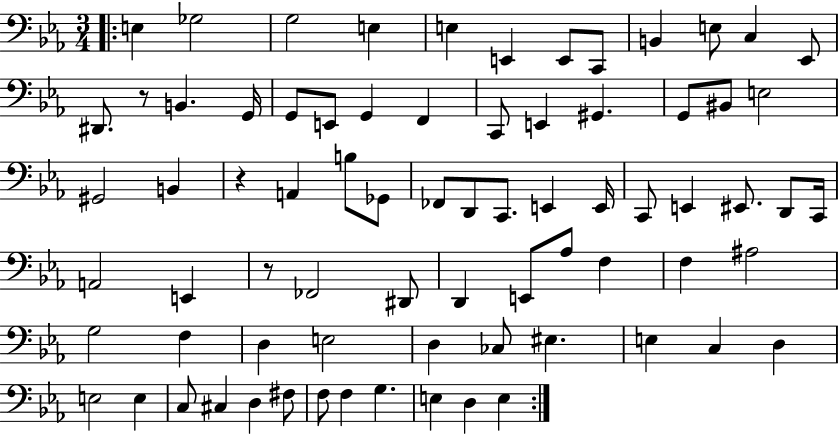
E3/q Gb3/h G3/h E3/q E3/q E2/q E2/e C2/e B2/q E3/e C3/q Eb2/e D#2/e. R/e B2/q. G2/s G2/e E2/e G2/q F2/q C2/e E2/q G#2/q. G2/e B#2/e E3/h G#2/h B2/q R/q A2/q B3/e Gb2/e Fb2/e D2/e C2/e. E2/q E2/s C2/e E2/q E#2/e. D2/e C2/s A2/h E2/q R/e Fb2/h D#2/e D2/q E2/e Ab3/e F3/q F3/q A#3/h G3/h F3/q D3/q E3/h D3/q Cb3/e E#3/q. E3/q C3/q D3/q E3/h E3/q C3/e C#3/q D3/q F#3/e F3/e F3/q G3/q. E3/q D3/q E3/q